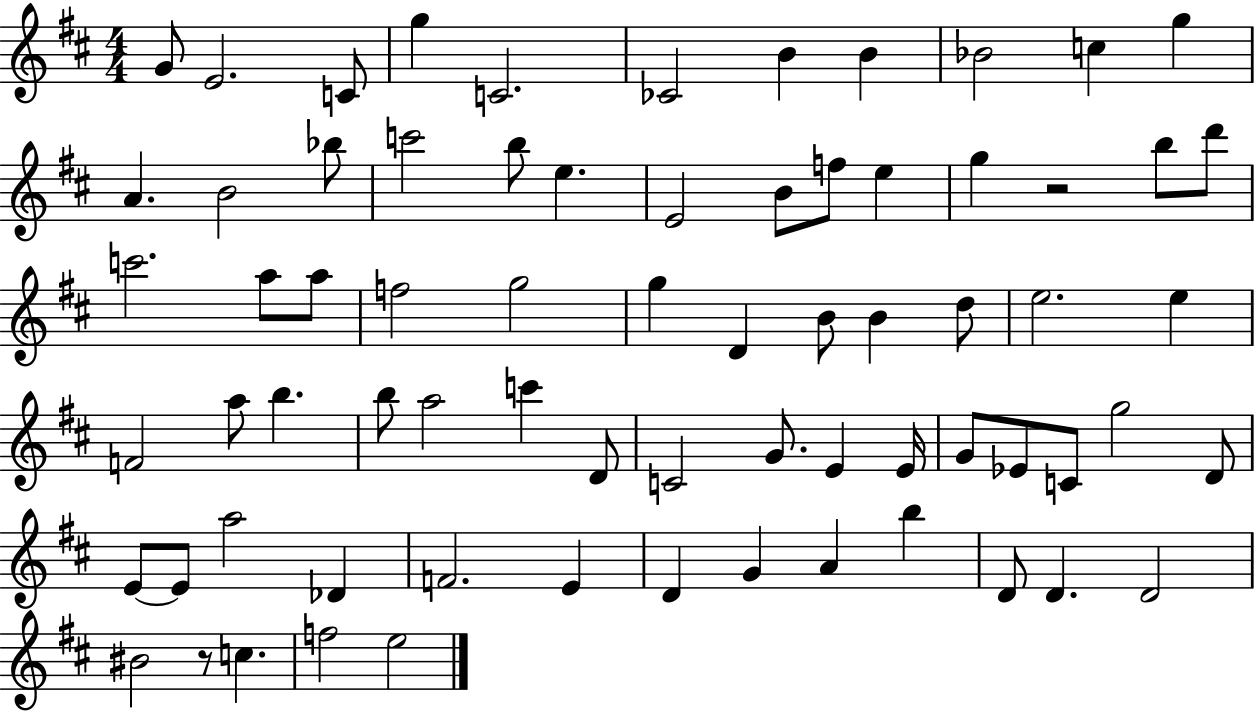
X:1
T:
M:4/4
L:1/8
K:D
G E6 =C | g2 =C6 | _C4 B2 B2 | _B4 =c2 g2 |
A3 B4 _b | =c'4 b e3 | E4 B =f e2 | g2 z4 b d' |
=c'6 a a | =f4 g4 | g2 D2 B B2 d | e6 e2 |
=F4 a b3 | b a4 =c'2 D | =C4 G3/2 E2 E/2 | G _E =C g4 D |
E- E a4 _D2 | =F6 E2 | D2 G2 A2 b2 | D D3 D4 |
^B4 z =c3 | =f4 e4 |]